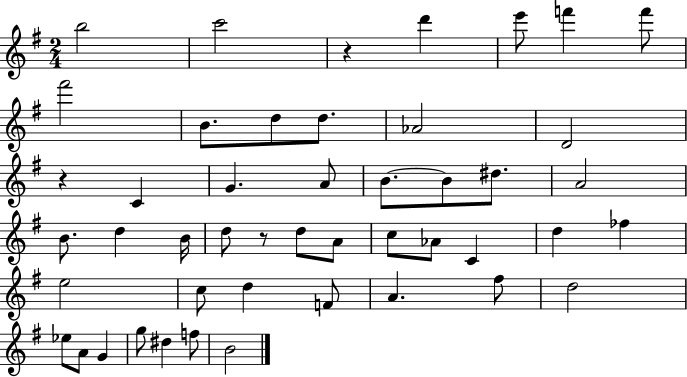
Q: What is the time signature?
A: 2/4